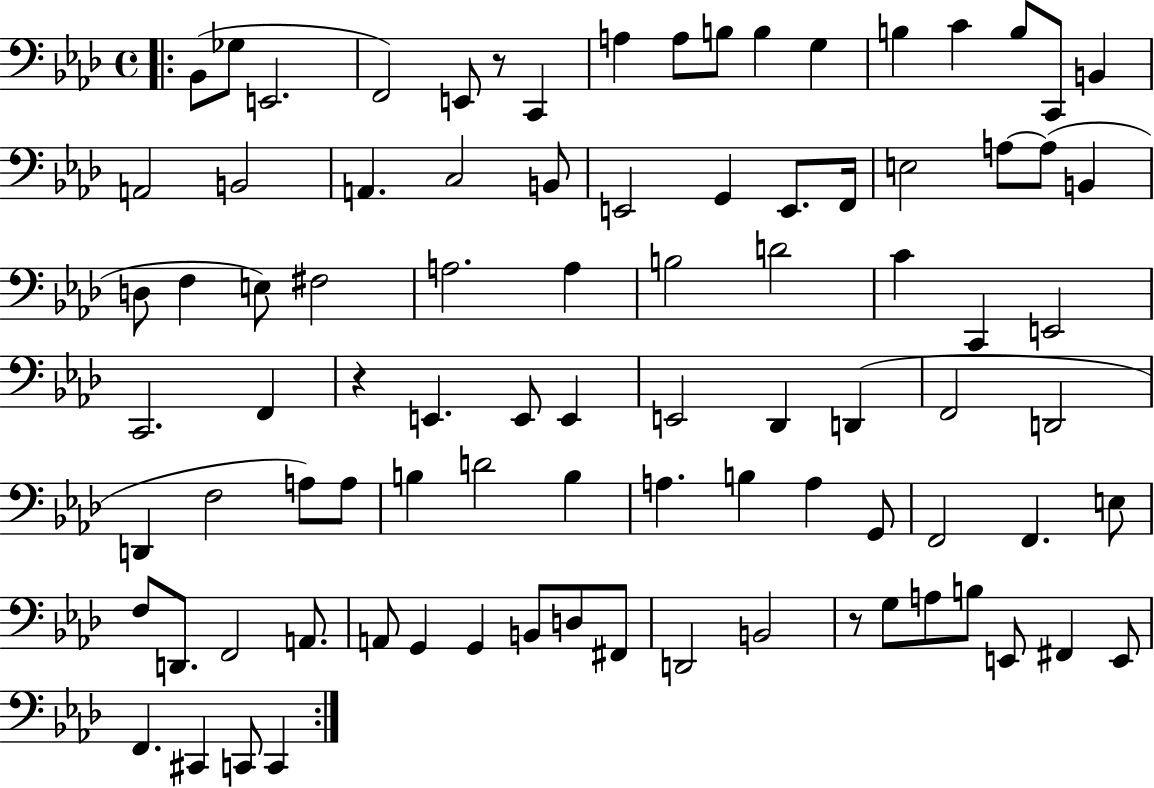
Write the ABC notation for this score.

X:1
T:
M:C
L:1/8
K:Ab clef=bass
|: (B,, _G, =E,,6 | F,,4) =E,, z C,,2 | =A,2 =A, =B, =B,2 G,2 | =B,2 C2 =B, C,, =B,,2 |
=A,,4 =B,,4 | =A,,3 C,4 =B,, | =E,,4 G,,2 =E,,3/2 F,,/2 | =E,4 =A,- (=A, =B,,2 |
=D, F,2 =E,) ^F,4 | =A,6 =A,2 | =B,4 =D4 | C2 C,,2 =E,,4 |
C,,6 F,,2 | z2 =E,,3 =E,, =E,,2 | =E,,4 D,,2 (=D,,2 | F,,4 =D,,4 |
=D,,2 F,4 =A,) =A, | =B,2 =D4 =B,2 | =A,3 =B,2 =A,2 G,, | F,,4 F,,3 =E, |
F, =D,,3/2 F,,4 =A,,3/2 | =A,, G,,2 G,,2 =B,, =D, ^F,, | =D,,4 =B,,4 | z G, =A, =B, =E,, ^F,,2 =E,, |
F,,3 ^C,,2 =C,, =C,,2 :|